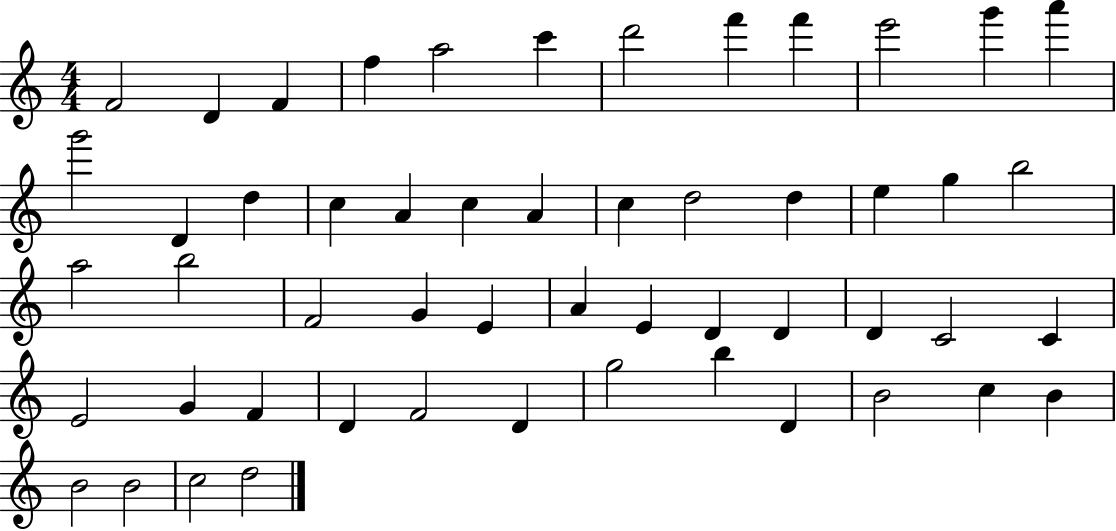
F4/h D4/q F4/q F5/q A5/h C6/q D6/h F6/q F6/q E6/h G6/q A6/q G6/h D4/q D5/q C5/q A4/q C5/q A4/q C5/q D5/h D5/q E5/q G5/q B5/h A5/h B5/h F4/h G4/q E4/q A4/q E4/q D4/q D4/q D4/q C4/h C4/q E4/h G4/q F4/q D4/q F4/h D4/q G5/h B5/q D4/q B4/h C5/q B4/q B4/h B4/h C5/h D5/h